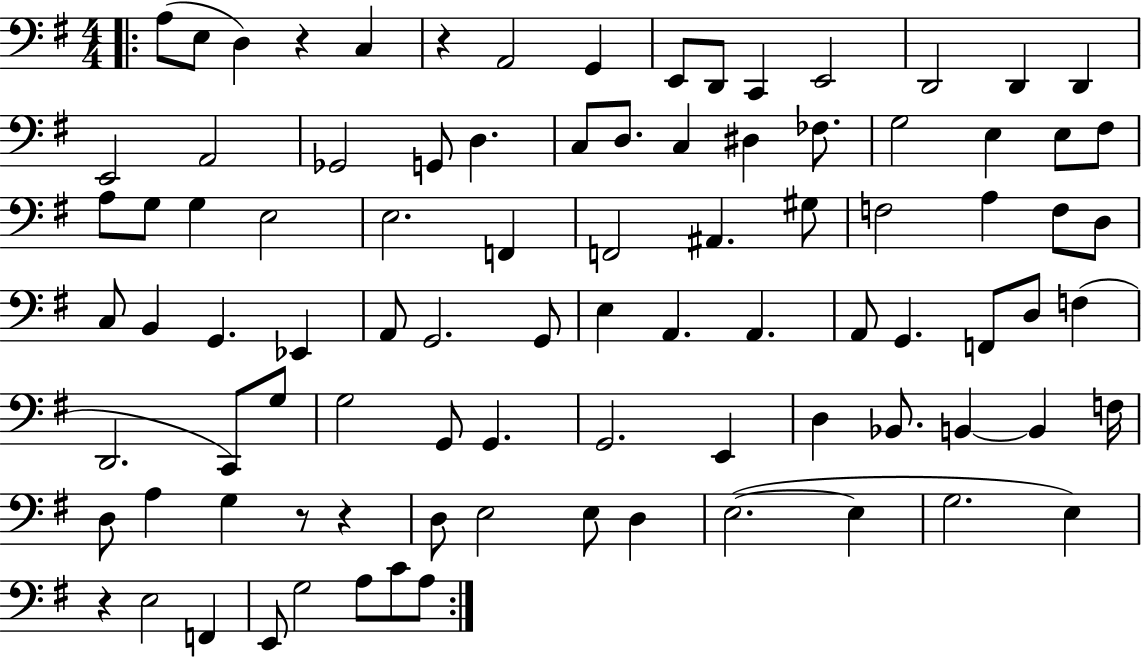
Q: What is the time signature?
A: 4/4